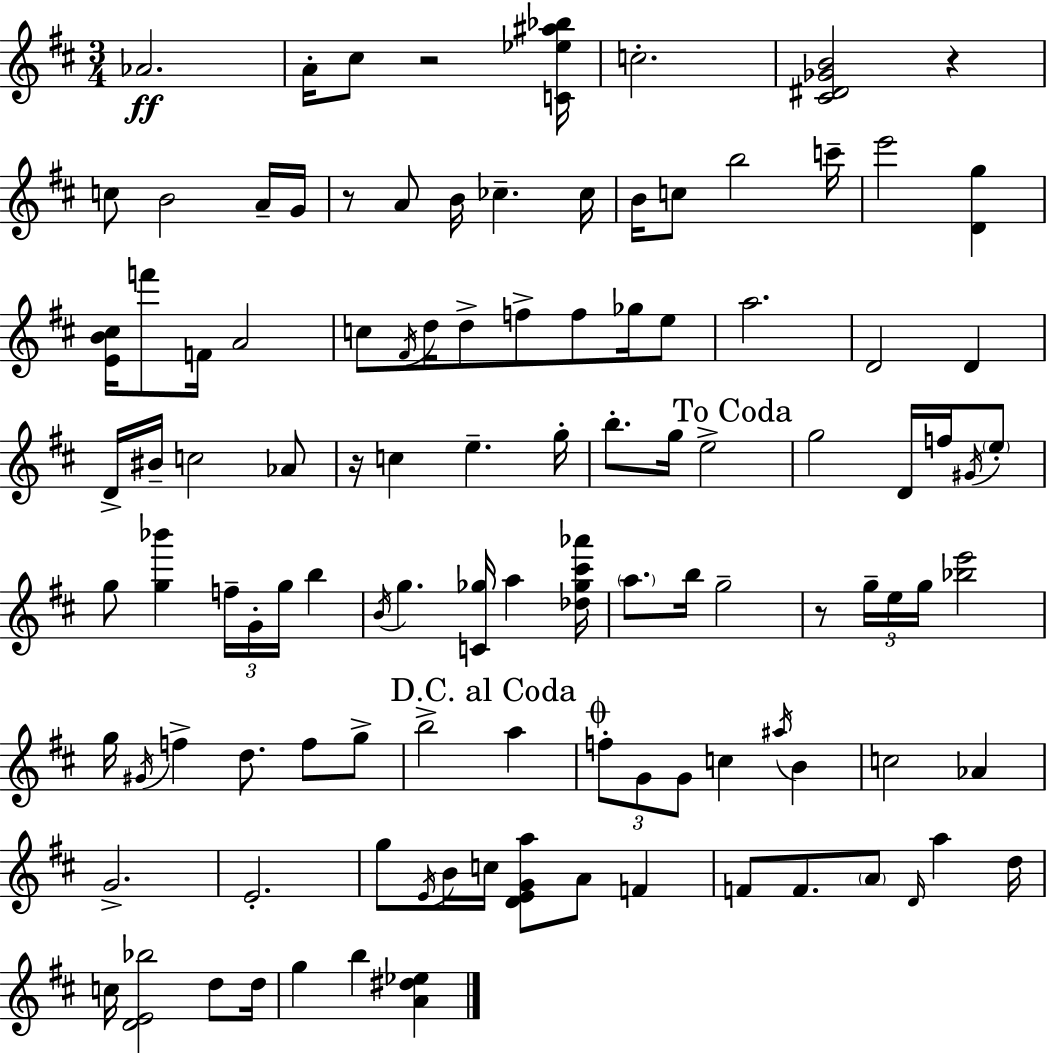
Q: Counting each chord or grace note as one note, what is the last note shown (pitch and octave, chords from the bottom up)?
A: [A4,D#5,Eb5]